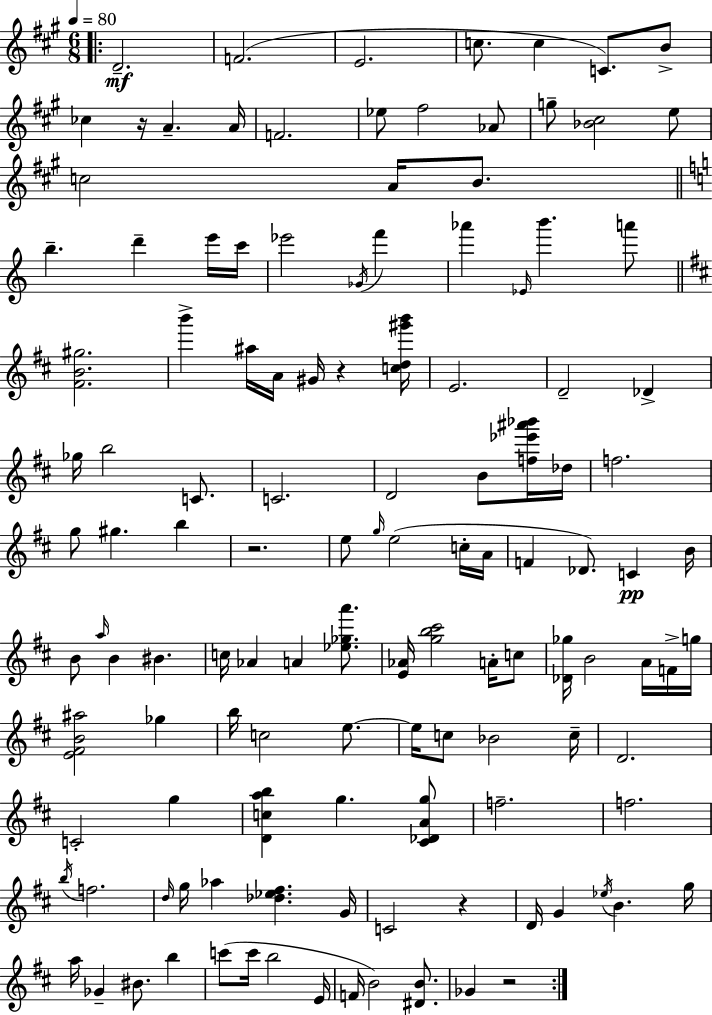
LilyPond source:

{
  \clef treble
  \numericTimeSignature
  \time 6/8
  \key a \major
  \tempo 4 = 80
  \repeat volta 2 { \bar ".|:" d'2.--\mf | f'2.( | e'2. | c''8. c''4 c'8.) b'8-> | \break ces''4 r16 a'4.-- a'16 | f'2. | ees''8 fis''2 aes'8 | g''8-- <bes' cis''>2 e''8 | \break c''2 a'16 b'8. | \bar "||" \break \key c \major b''4.-- d'''4-- e'''16 c'''16 | ees'''2 \acciaccatura { ges'16 } f'''4 | aes'''4 \grace { ees'16 } b'''4. a'''8 | \bar "||" \break \key d \major <fis' b' gis''>2. | b'''4-> ais''16 a'16 gis'16 r4 <c'' d'' gis''' b'''>16 | e'2. | d'2-- des'4-> | \break ges''16 b''2 c'8. | c'2. | d'2 b'8 <f'' ees''' ais''' bes'''>16 des''16 | f''2. | \break g''8 gis''4. b''4 | r2. | e''8 \grace { g''16 } e''2( c''16-. a'16 | f'4 des'8.) c'4\pp b'16 | \break b'8 \grace { a''16 } b'4 bis'4. | c''16 aes'4 a'4 <ees'' ges'' a'''>8. | <e' aes'>16 <g'' b'' cis'''>2 a'16-. c''8 | <des' ges''>16 b'2 a'16 f'16-> g''16 | \break <e' fis' b' ais''>2 ges''4 | b''16 c''2 e''8.~ | e''16 c''8 bes'2 c''16-- | d'2. | \break c'2-. g''4 | <d' c'' a'' b''>4 g''4. <cis' des' a' g''>8 | f''2.-- | f''2. | \break \acciaccatura { b''16 } f''2. | \grace { d''16 } g''16 aes''4 <des'' ees'' fis''>4. g'16 | c'2 r4 | d'16 g'4 \acciaccatura { ees''16 } b'4. g''16 | \break a''16 ges'4-- bis'8. b''4 | c'''8( c'''16 b''2 e'16 | f'16 b'2) <dis' b'>8. | ges'4 r2 | \break }
}